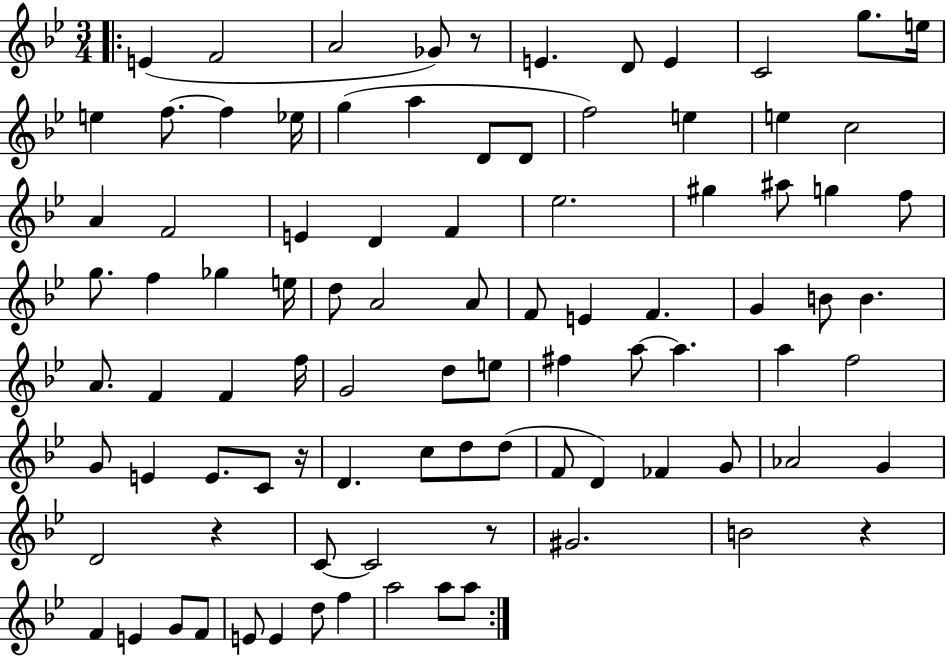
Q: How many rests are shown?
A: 5